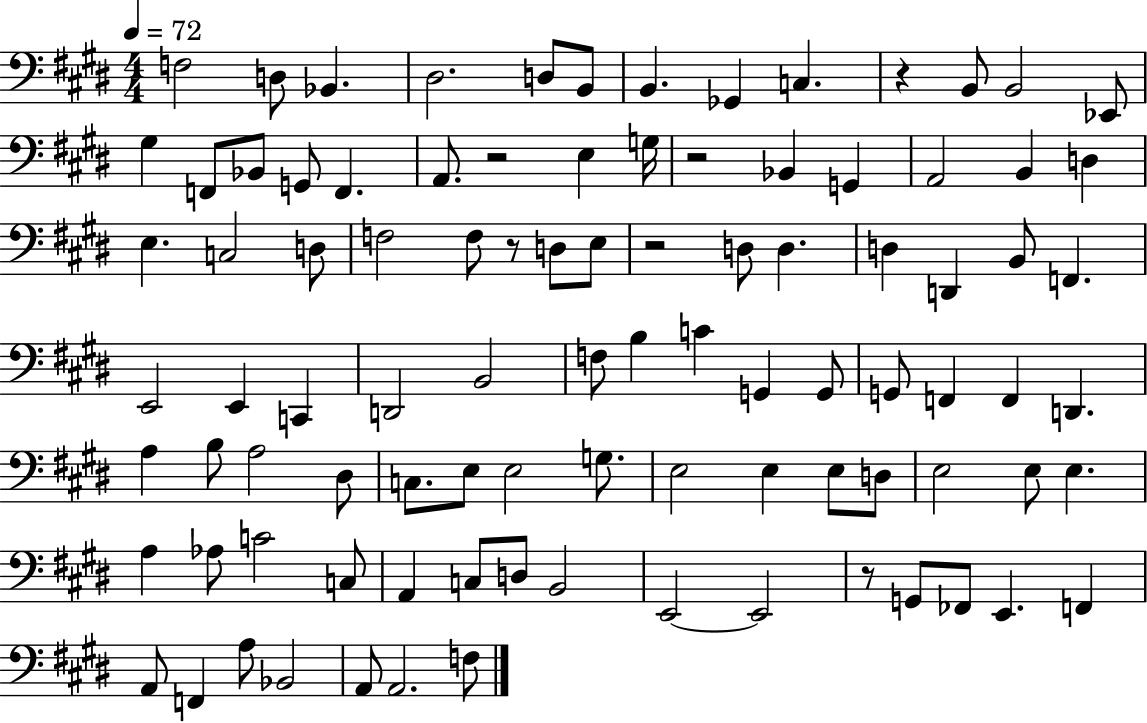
{
  \clef bass
  \numericTimeSignature
  \time 4/4
  \key e \major
  \tempo 4 = 72
  f2 d8 bes,4. | dis2. d8 b,8 | b,4. ges,4 c4. | r4 b,8 b,2 ees,8 | \break gis4 f,8 bes,8 g,8 f,4. | a,8. r2 e4 g16 | r2 bes,4 g,4 | a,2 b,4 d4 | \break e4. c2 d8 | f2 f8 r8 d8 e8 | r2 d8 d4. | d4 d,4 b,8 f,4. | \break e,2 e,4 c,4 | d,2 b,2 | f8 b4 c'4 g,4 g,8 | g,8 f,4 f,4 d,4. | \break a4 b8 a2 dis8 | c8. e8 e2 g8. | e2 e4 e8 d8 | e2 e8 e4. | \break a4 aes8 c'2 c8 | a,4 c8 d8 b,2 | e,2~ e,2 | r8 g,8 fes,8 e,4. f,4 | \break a,8 f,4 a8 bes,2 | a,8 a,2. f8 | \bar "|."
}